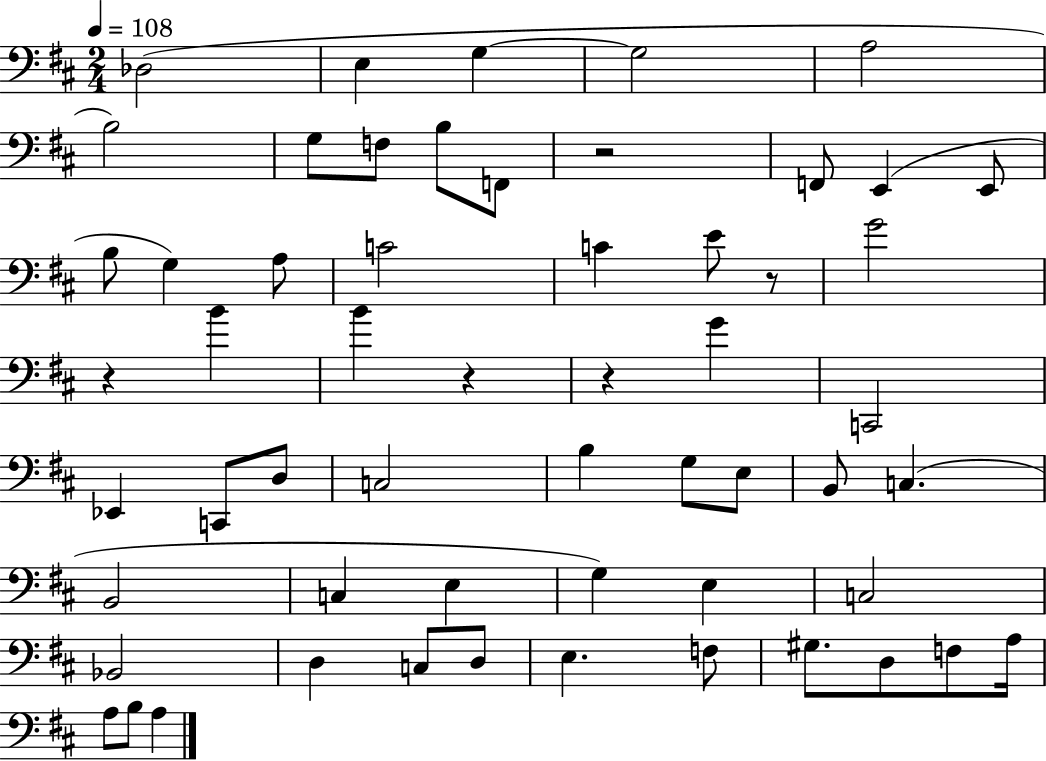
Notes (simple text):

Db3/h E3/q G3/q G3/h A3/h B3/h G3/e F3/e B3/e F2/e R/h F2/e E2/q E2/e B3/e G3/q A3/e C4/h C4/q E4/e R/e G4/h R/q B4/q B4/q R/q R/q G4/q C2/h Eb2/q C2/e D3/e C3/h B3/q G3/e E3/e B2/e C3/q. B2/h C3/q E3/q G3/q E3/q C3/h Bb2/h D3/q C3/e D3/e E3/q. F3/e G#3/e. D3/e F3/e A3/s A3/e B3/e A3/q